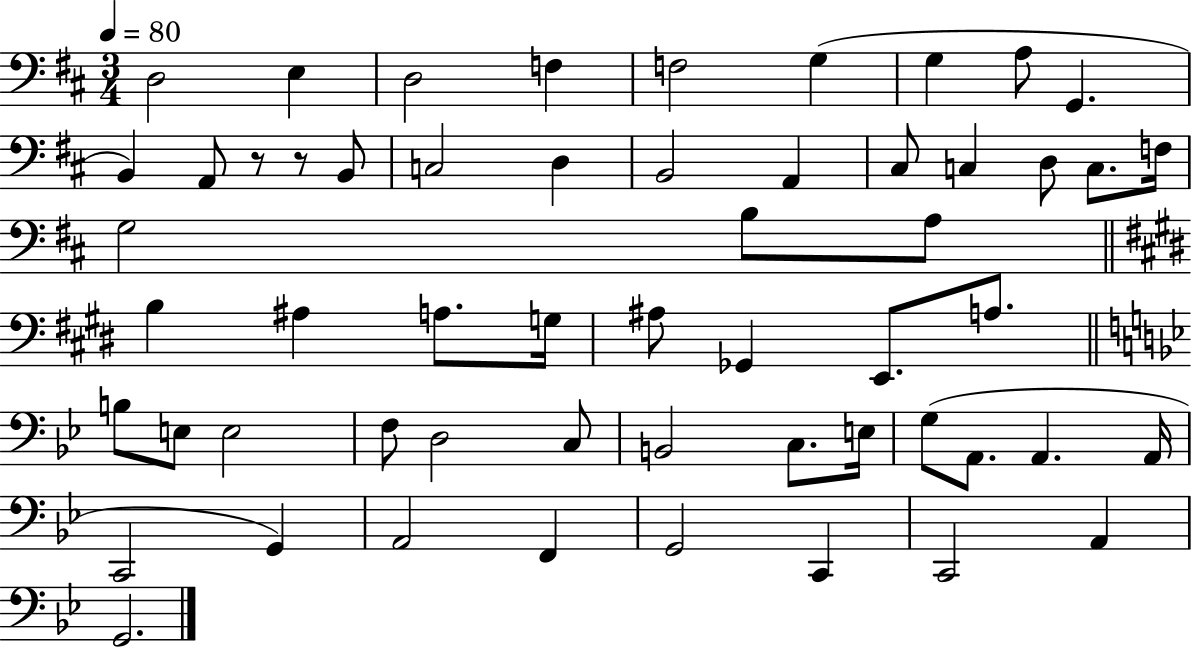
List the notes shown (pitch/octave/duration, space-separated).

D3/h E3/q D3/h F3/q F3/h G3/q G3/q A3/e G2/q. B2/q A2/e R/e R/e B2/e C3/h D3/q B2/h A2/q C#3/e C3/q D3/e C3/e. F3/s G3/h B3/e A3/e B3/q A#3/q A3/e. G3/s A#3/e Gb2/q E2/e. A3/e. B3/e E3/e E3/h F3/e D3/h C3/e B2/h C3/e. E3/s G3/e A2/e. A2/q. A2/s C2/h G2/q A2/h F2/q G2/h C2/q C2/h A2/q G2/h.